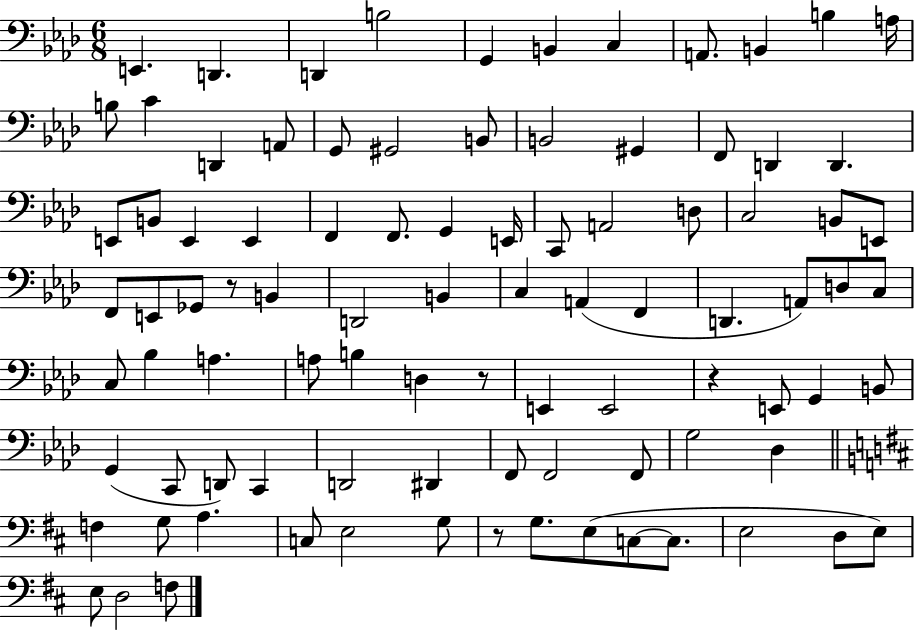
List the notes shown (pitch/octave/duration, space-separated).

E2/q. D2/q. D2/q B3/h G2/q B2/q C3/q A2/e. B2/q B3/q A3/s B3/e C4/q D2/q A2/e G2/e G#2/h B2/e B2/h G#2/q F2/e D2/q D2/q. E2/e B2/e E2/q E2/q F2/q F2/e. G2/q E2/s C2/e A2/h D3/e C3/h B2/e E2/e F2/e E2/e Gb2/e R/e B2/q D2/h B2/q C3/q A2/q F2/q D2/q. A2/e D3/e C3/e C3/e Bb3/q A3/q. A3/e B3/q D3/q R/e E2/q E2/h R/q E2/e G2/q B2/e G2/q C2/e D2/e C2/q D2/h D#2/q F2/e F2/h F2/e G3/h Db3/q F3/q G3/e A3/q. C3/e E3/h G3/e R/e G3/e. E3/e C3/e C3/e. E3/h D3/e E3/e E3/e D3/h F3/e